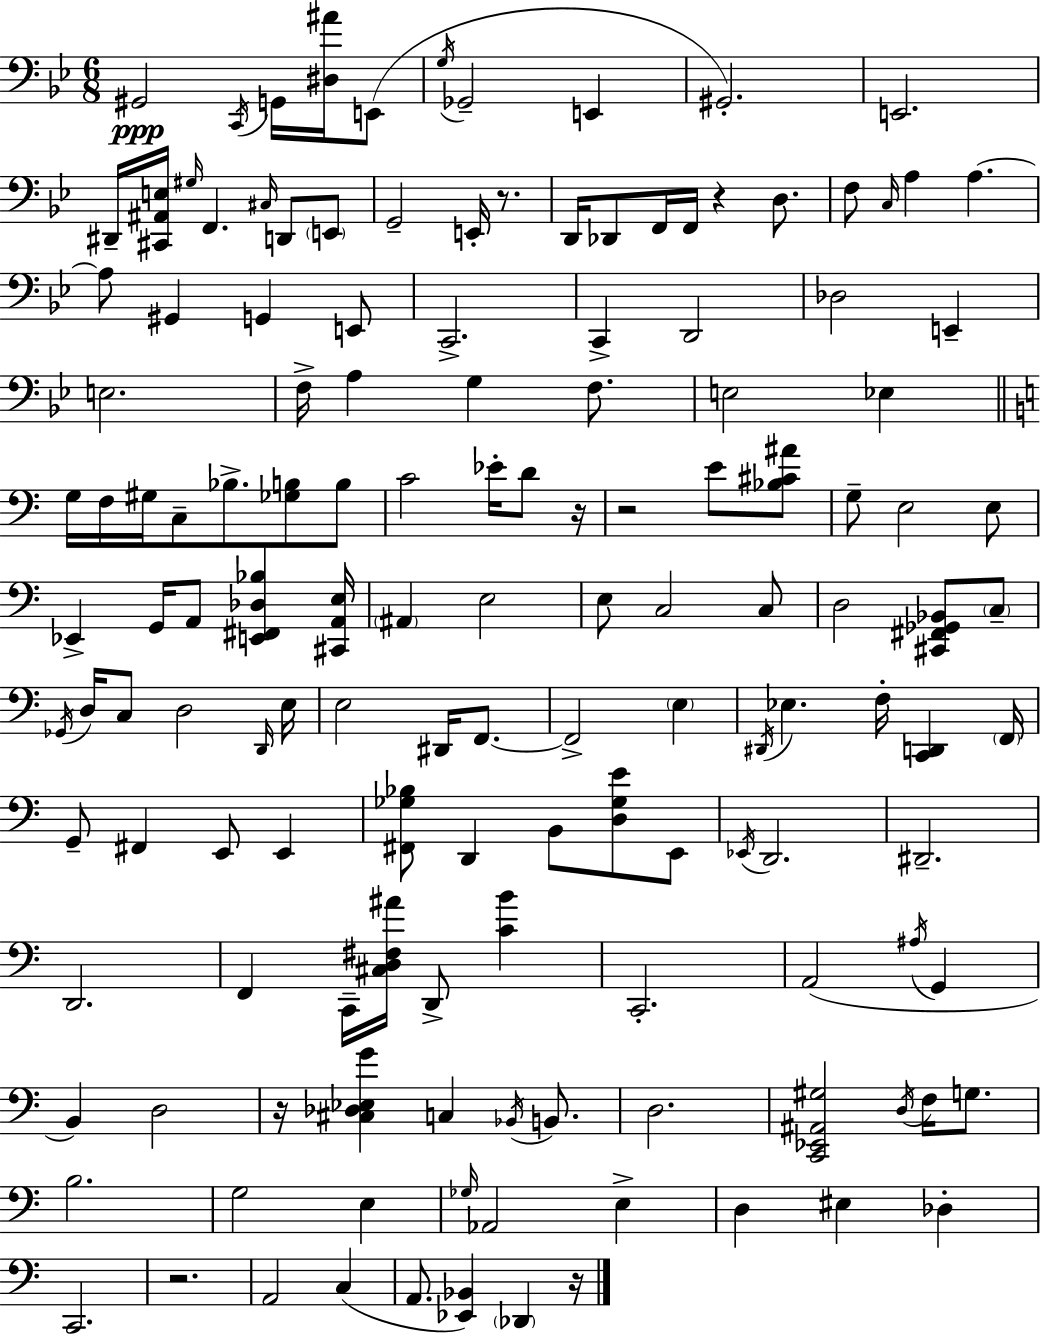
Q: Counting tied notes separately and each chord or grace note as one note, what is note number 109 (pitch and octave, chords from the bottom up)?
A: A#3